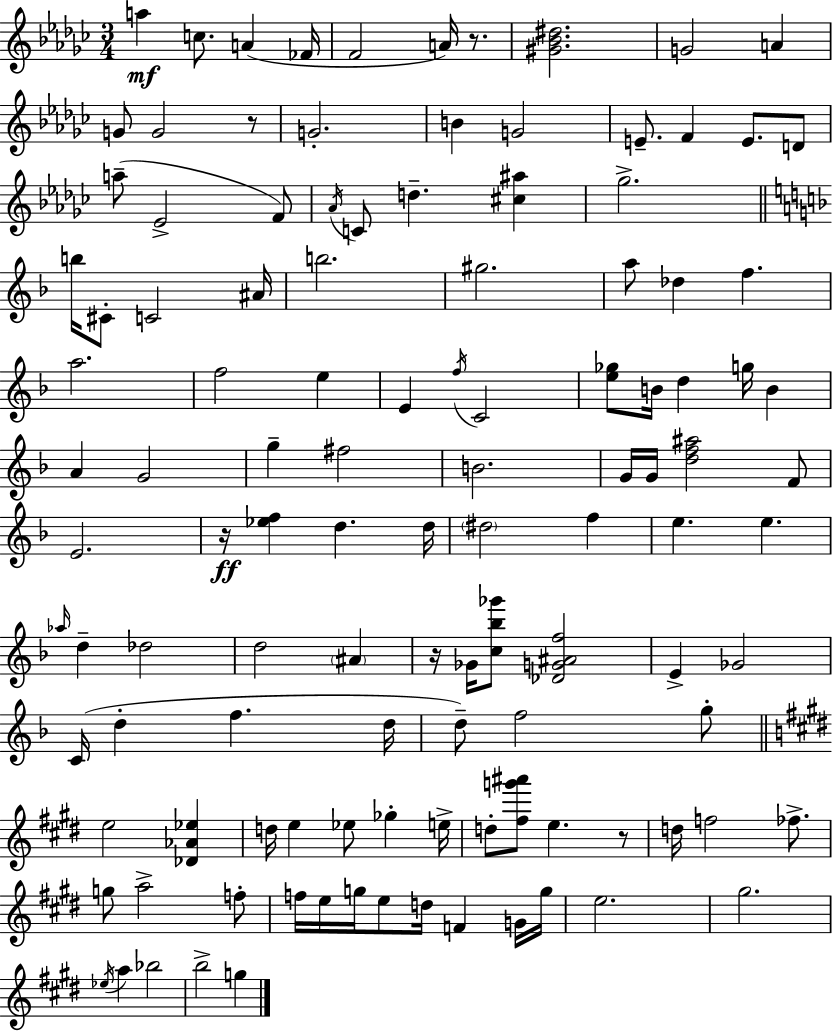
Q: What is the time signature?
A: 3/4